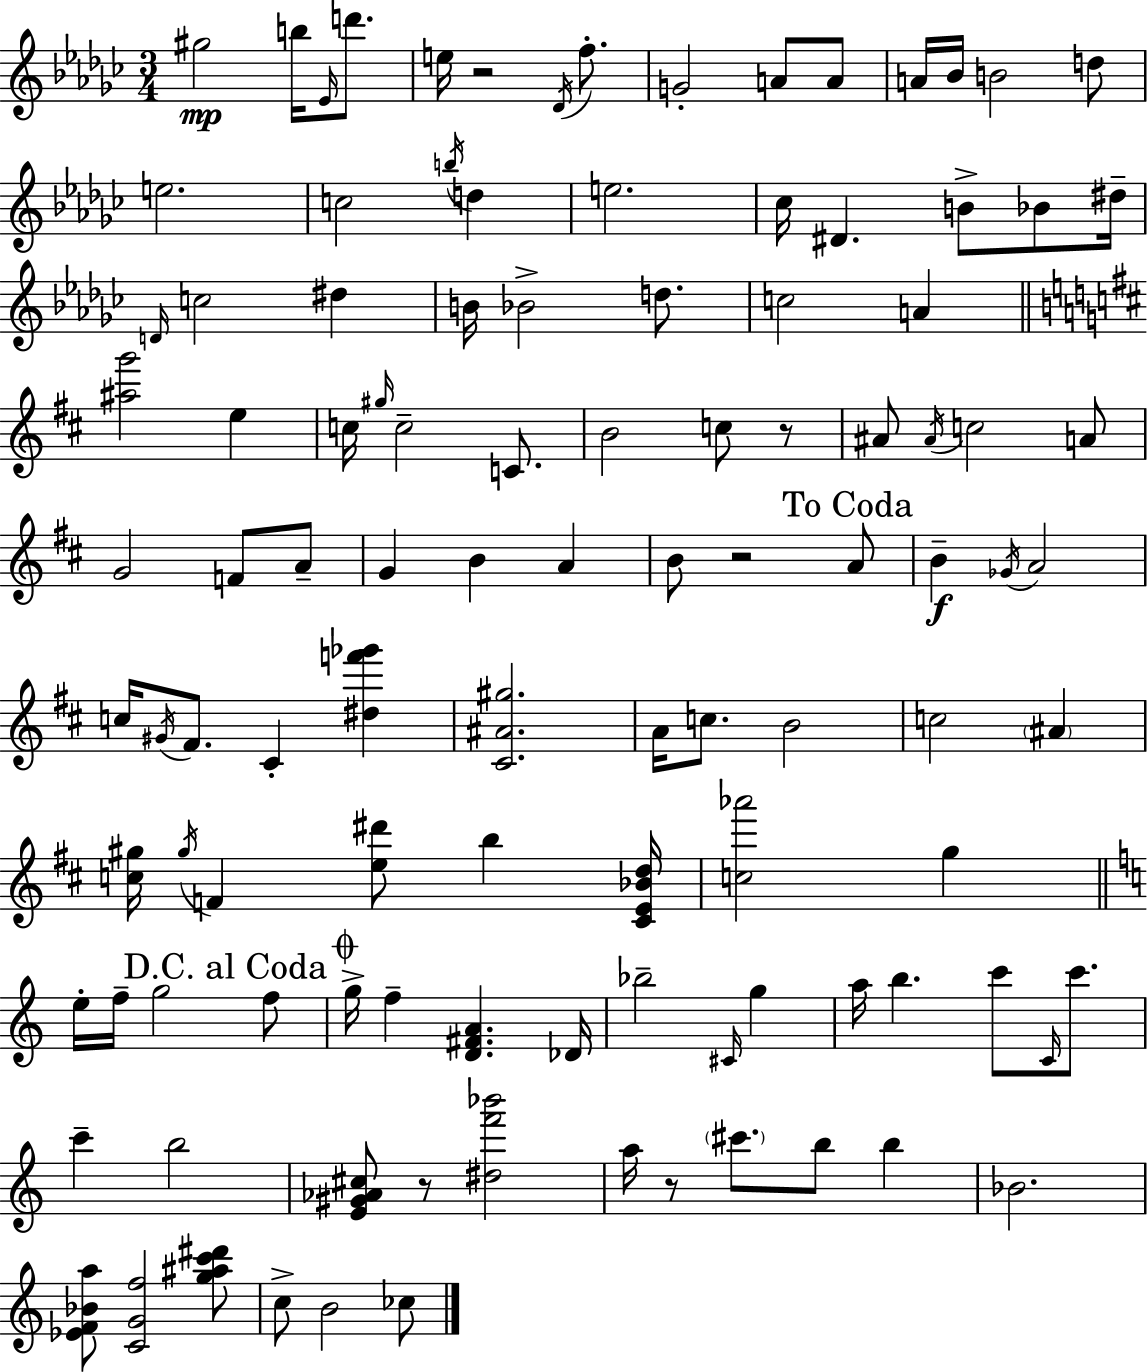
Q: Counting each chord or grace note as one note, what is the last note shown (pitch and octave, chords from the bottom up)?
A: Cb5